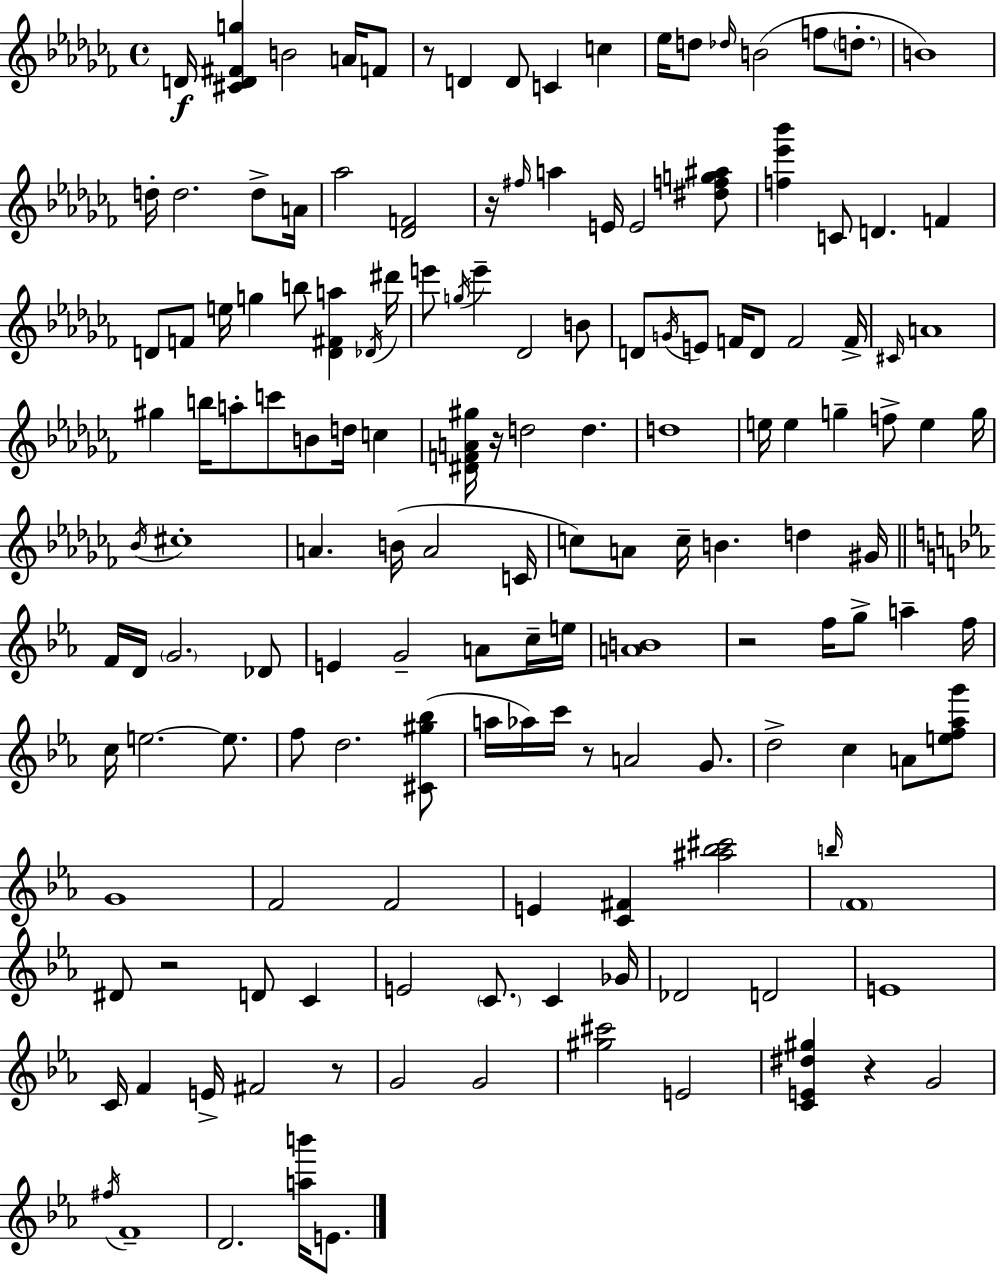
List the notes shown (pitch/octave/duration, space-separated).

D4/s [C#4,D4,F#4,G5]/q B4/h A4/s F4/e R/e D4/q D4/e C4/q C5/q Eb5/s D5/e {Db5/s} B4/h F5/e D5/e. B4/w D5/s D5/h. D5/e A4/s Ab5/h [Db4,F4]/h R/s {F#5/s} A5/q E4/s E4/h [D#5,F5,G5,A#5]/e [F5,Eb6,Bb6]/q C4/e D4/q. F4/q D4/e F4/e E5/s G5/q B5/e [D4,F#4,A5]/q {Db4/s} D#6/s E6/e {G5/s} E6/q Db4/h B4/e D4/e {G4/s} E4/e F4/s D4/e F4/h F4/s {C#4/s} A4/w G#5/q B5/s A5/e C6/e B4/e D5/s C5/q [D#4,F4,A4,G#5]/s R/s D5/h D5/q. D5/w E5/s E5/q G5/q F5/e E5/q G5/s {Bb4/s} C#5/w A4/q. B4/s A4/h C4/s C5/e A4/e C5/s B4/q. D5/q G#4/s F4/s D4/s G4/h. Db4/e E4/q G4/h A4/e C5/s E5/s [A4,B4]/w R/h F5/s G5/e A5/q F5/s C5/s E5/h. E5/e. F5/e D5/h. [C#4,G#5,Bb5]/e A5/s Ab5/s C6/s R/e A4/h G4/e. D5/h C5/q A4/e [E5,F5,Ab5,G6]/e G4/w F4/h F4/h E4/q [C4,F#4]/q [A#5,Bb5,C#6]/h {B5/s} F4/w D#4/e R/h D4/e C4/q E4/h C4/e. C4/q Gb4/s Db4/h D4/h E4/w C4/s F4/q E4/s F#4/h R/e G4/h G4/h [G#5,C#6]/h E4/h [C4,E4,D#5,G#5]/q R/q G4/h {F#5/s} F4/w D4/h. [A5,B6]/s E4/e.